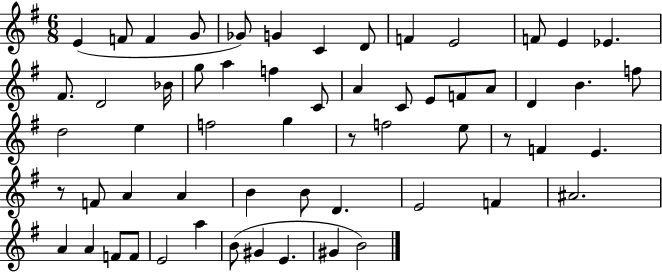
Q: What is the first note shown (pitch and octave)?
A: E4